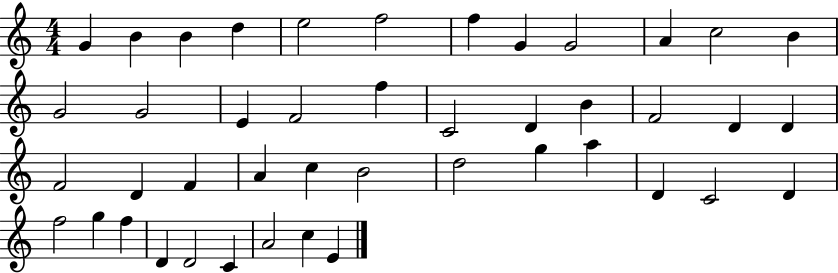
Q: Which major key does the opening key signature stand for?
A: C major